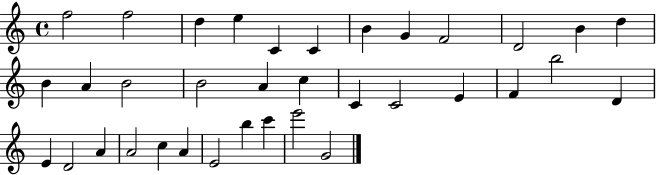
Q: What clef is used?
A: treble